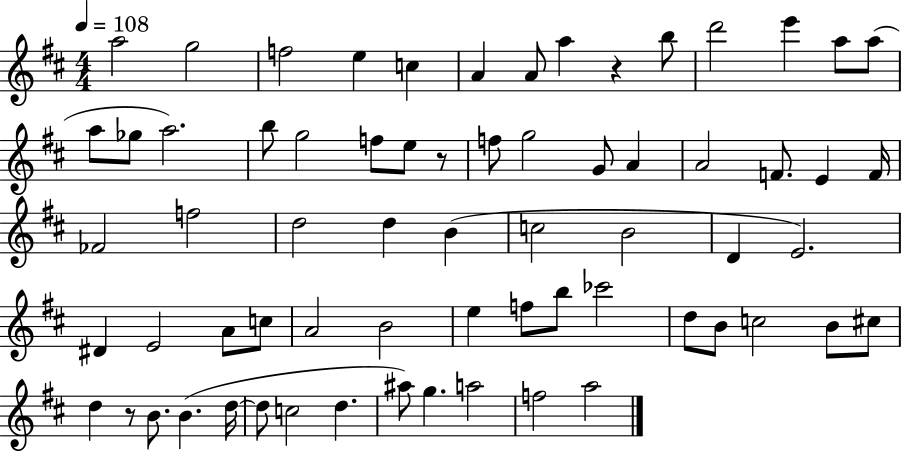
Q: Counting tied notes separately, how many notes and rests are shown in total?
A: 67